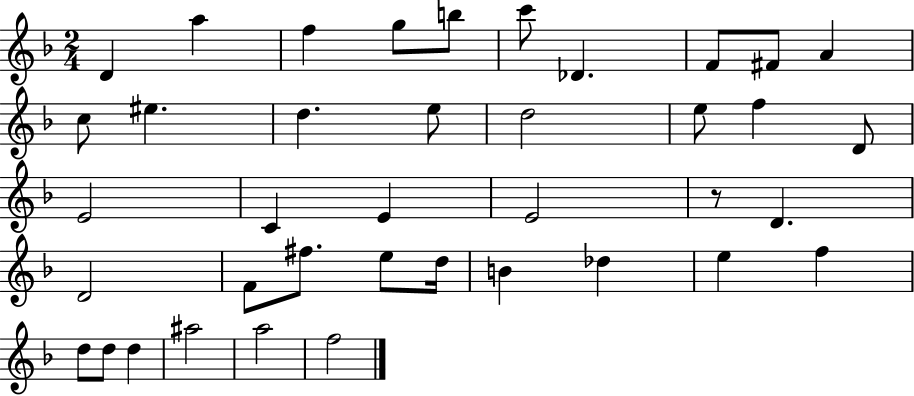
D4/q A5/q F5/q G5/e B5/e C6/e Db4/q. F4/e F#4/e A4/q C5/e E#5/q. D5/q. E5/e D5/h E5/e F5/q D4/e E4/h C4/q E4/q E4/h R/e D4/q. D4/h F4/e F#5/e. E5/e D5/s B4/q Db5/q E5/q F5/q D5/e D5/e D5/q A#5/h A5/h F5/h